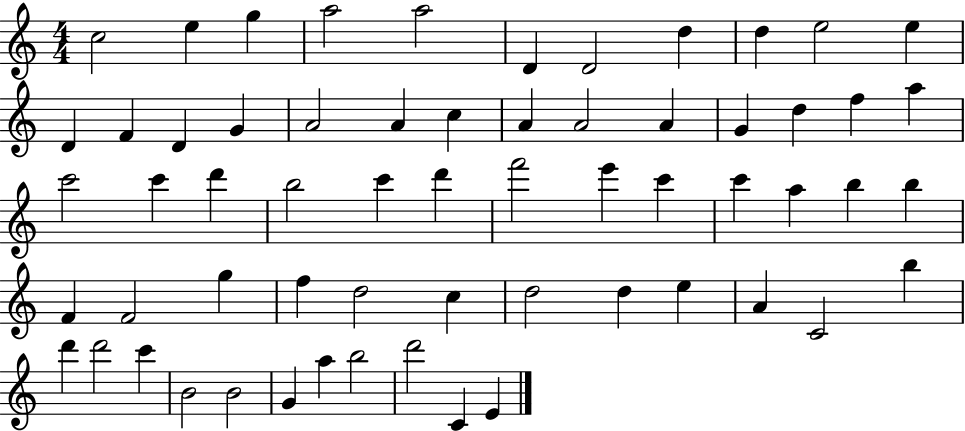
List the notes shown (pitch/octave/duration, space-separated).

C5/h E5/q G5/q A5/h A5/h D4/q D4/h D5/q D5/q E5/h E5/q D4/q F4/q D4/q G4/q A4/h A4/q C5/q A4/q A4/h A4/q G4/q D5/q F5/q A5/q C6/h C6/q D6/q B5/h C6/q D6/q F6/h E6/q C6/q C6/q A5/q B5/q B5/q F4/q F4/h G5/q F5/q D5/h C5/q D5/h D5/q E5/q A4/q C4/h B5/q D6/q D6/h C6/q B4/h B4/h G4/q A5/q B5/h D6/h C4/q E4/q